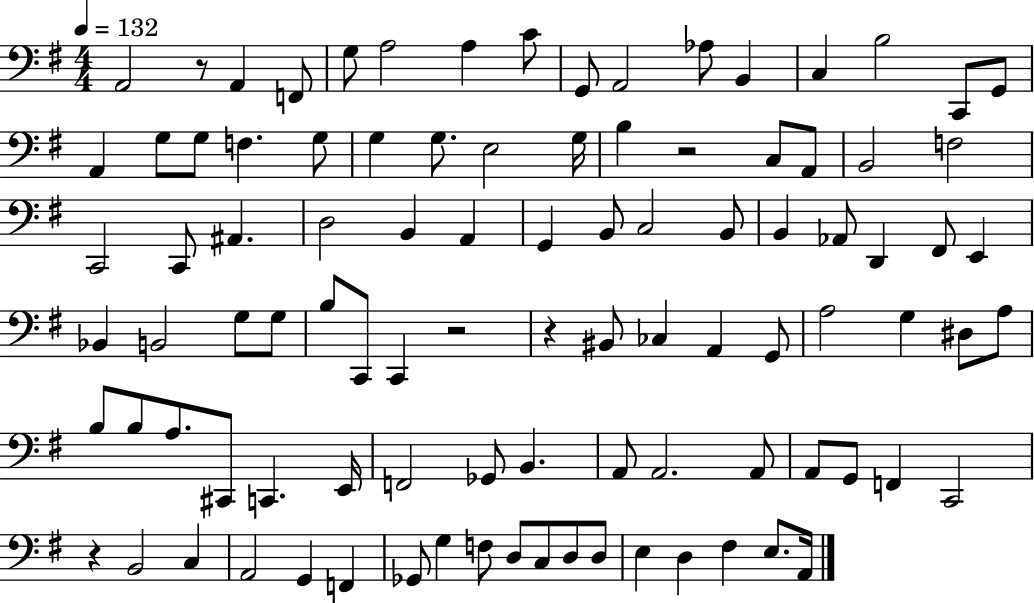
{
  \clef bass
  \numericTimeSignature
  \time 4/4
  \key g \major
  \tempo 4 = 132
  a,2 r8 a,4 f,8 | g8 a2 a4 c'8 | g,8 a,2 aes8 b,4 | c4 b2 c,8 g,8 | \break a,4 g8 g8 f4. g8 | g4 g8. e2 g16 | b4 r2 c8 a,8 | b,2 f2 | \break c,2 c,8 ais,4. | d2 b,4 a,4 | g,4 b,8 c2 b,8 | b,4 aes,8 d,4 fis,8 e,4 | \break bes,4 b,2 g8 g8 | b8 c,8 c,4 r2 | r4 bis,8 ces4 a,4 g,8 | a2 g4 dis8 a8 | \break b8 b8 a8. cis,8 c,4. e,16 | f,2 ges,8 b,4. | a,8 a,2. a,8 | a,8 g,8 f,4 c,2 | \break r4 b,2 c4 | a,2 g,4 f,4 | ges,8 g4 f8 d8 c8 d8 d8 | e4 d4 fis4 e8. a,16 | \break \bar "|."
}